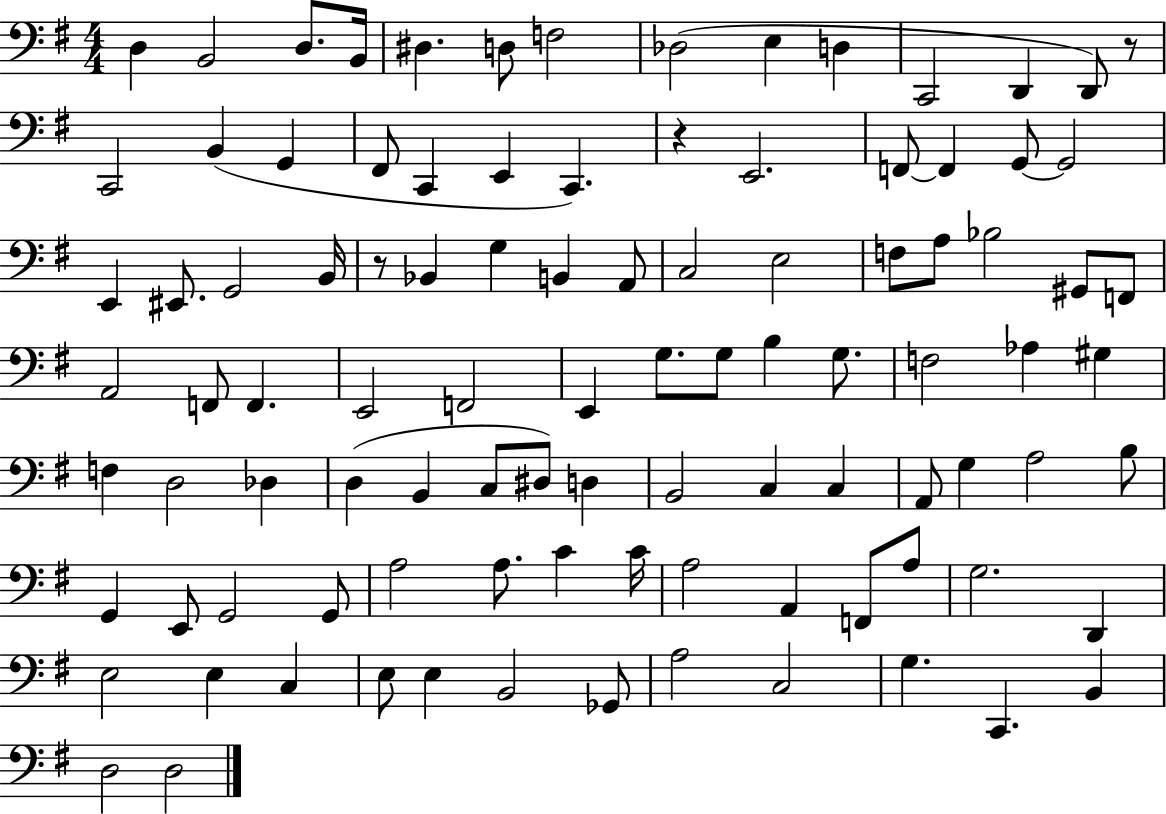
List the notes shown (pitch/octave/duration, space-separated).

D3/q B2/h D3/e. B2/s D#3/q. D3/e F3/h Db3/h E3/q D3/q C2/h D2/q D2/e R/e C2/h B2/q G2/q F#2/e C2/q E2/q C2/q. R/q E2/h. F2/e F2/q G2/e G2/h E2/q E#2/e. G2/h B2/s R/e Bb2/q G3/q B2/q A2/e C3/h E3/h F3/e A3/e Bb3/h G#2/e F2/e A2/h F2/e F2/q. E2/h F2/h E2/q G3/e. G3/e B3/q G3/e. F3/h Ab3/q G#3/q F3/q D3/h Db3/q D3/q B2/q C3/e D#3/e D3/q B2/h C3/q C3/q A2/e G3/q A3/h B3/e G2/q E2/e G2/h G2/e A3/h A3/e. C4/q C4/s A3/h A2/q F2/e A3/e G3/h. D2/q E3/h E3/q C3/q E3/e E3/q B2/h Gb2/e A3/h C3/h G3/q. C2/q. B2/q D3/h D3/h